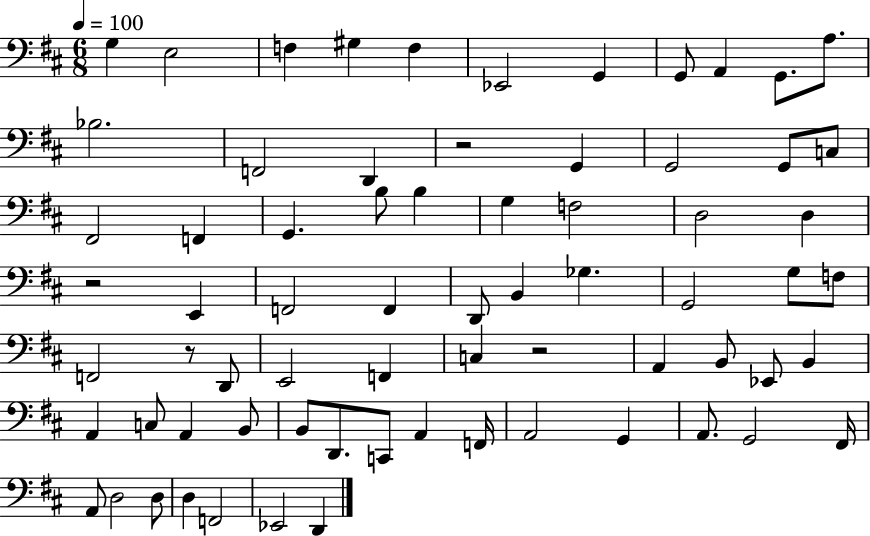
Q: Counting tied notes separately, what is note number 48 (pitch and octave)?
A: A2